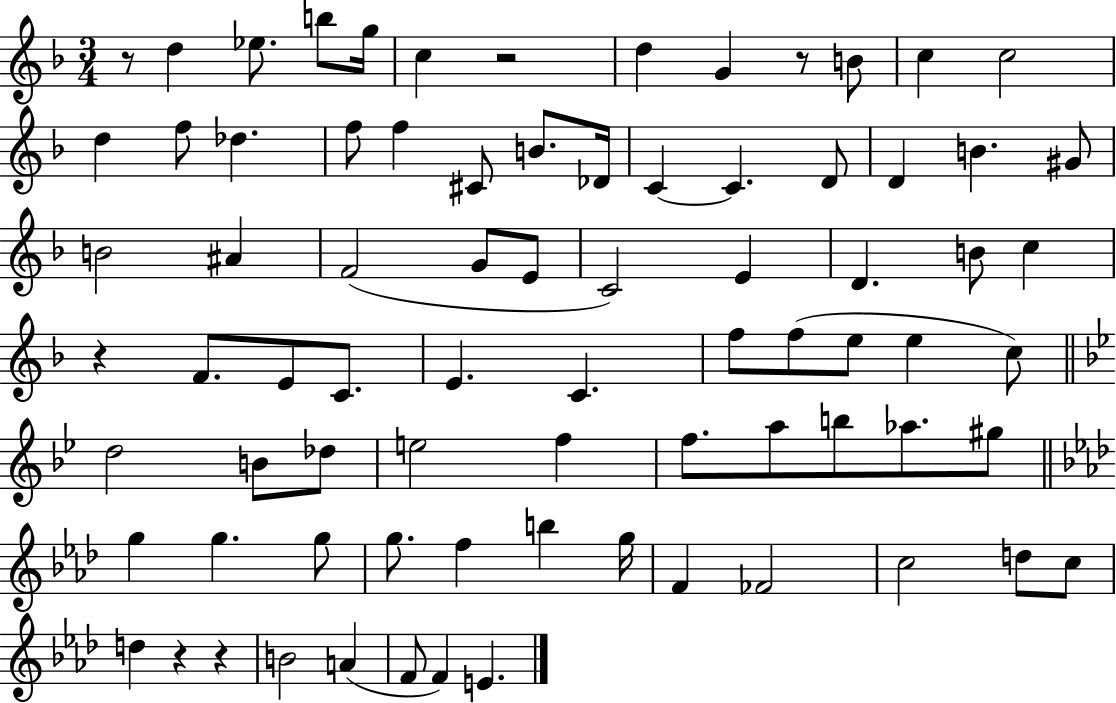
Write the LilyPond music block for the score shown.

{
  \clef treble
  \numericTimeSignature
  \time 3/4
  \key f \major
  r8 d''4 ees''8. b''8 g''16 | c''4 r2 | d''4 g'4 r8 b'8 | c''4 c''2 | \break d''4 f''8 des''4. | f''8 f''4 cis'8 b'8. des'16 | c'4~ c'4. d'8 | d'4 b'4. gis'8 | \break b'2 ais'4 | f'2( g'8 e'8 | c'2) e'4 | d'4. b'8 c''4 | \break r4 f'8. e'8 c'8. | e'4. c'4. | f''8 f''8( e''8 e''4 c''8) | \bar "||" \break \key g \minor d''2 b'8 des''8 | e''2 f''4 | f''8. a''8 b''8 aes''8. gis''8 | \bar "||" \break \key f \minor g''4 g''4. g''8 | g''8. f''4 b''4 g''16 | f'4 fes'2 | c''2 d''8 c''8 | \break d''4 r4 r4 | b'2 a'4( | f'8 f'4) e'4. | \bar "|."
}